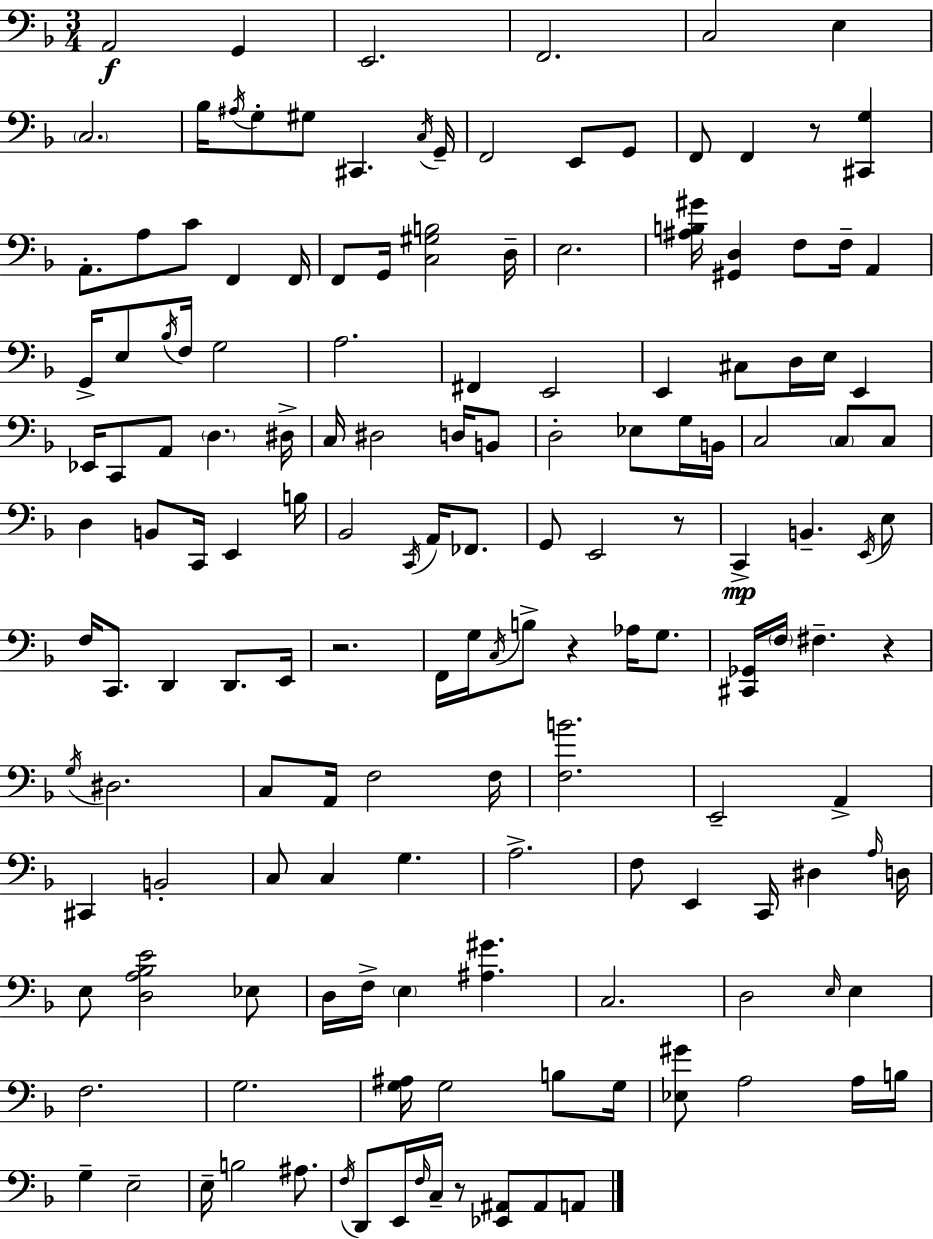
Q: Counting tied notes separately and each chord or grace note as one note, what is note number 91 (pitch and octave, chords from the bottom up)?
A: [C#2,Gb2]